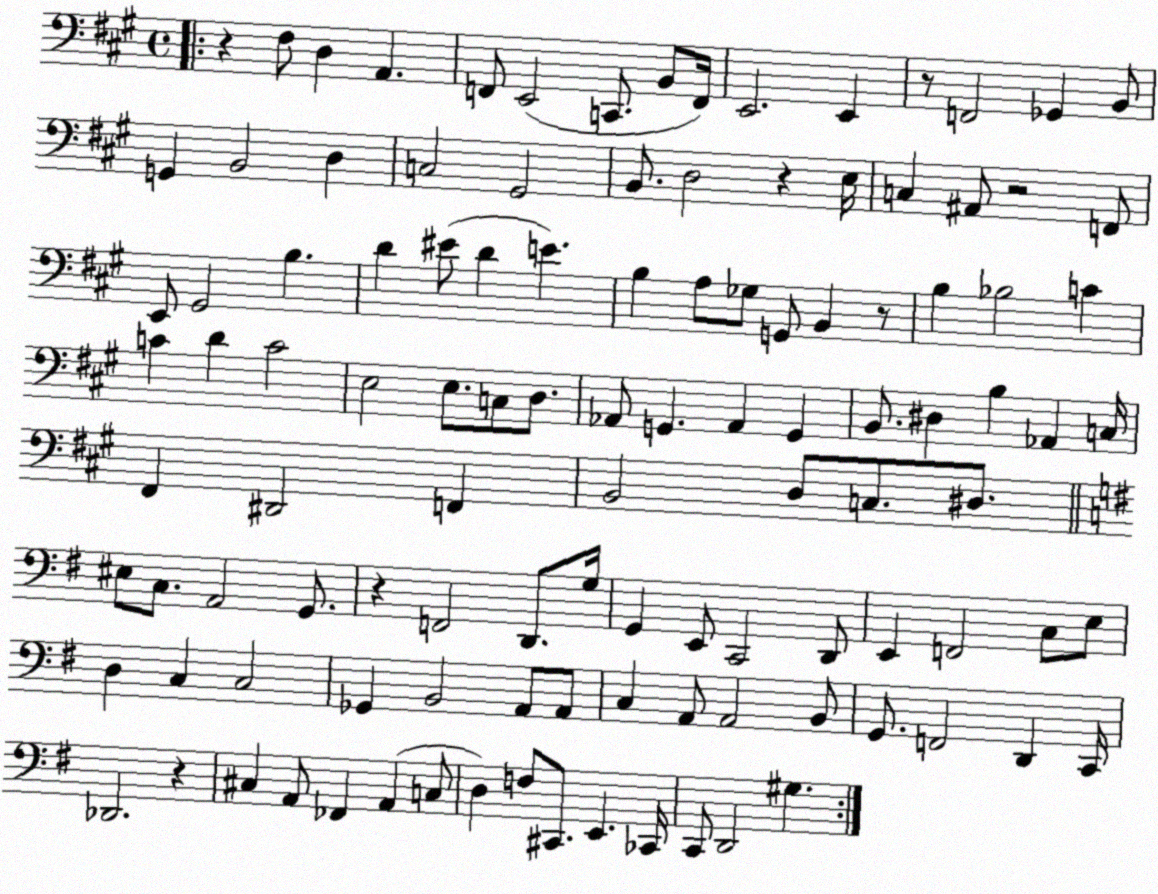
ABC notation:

X:1
T:
M:C
L:1/8
K:A clef=bass
|: z2 F, D,2 A,,3 | =F,, (E,,4 =C,,3/2 B,, =F,,/2) | E,,6 E,,2 | z =F,,4 _G,,2 B,, |
=G,,2 B,,4 D,2 | =C,4 G,,4 | B,,3/2 D,4 z2 E,/2 | =C,2 ^A,, z4 =F,, |
E,, G,,4 B,3 | D2 (^E D2 =E3) | B,2 A, _G, =G,, B,,2 z | B,2 _B,4 =C2 |
=C2 D2 =C4 | E,4 E,3/2 =C, D,3/2 | _A,, =G,,3 _A,,2 =G,,2 | B,,3/2 ^D,2 B,2 _A,,2 =C,/2 |
F,,2 ^D,,4 =F,,2 | B,,4 D, =C,3/2 ^D,3/2 ||
K:G clef=bass
^E, C,3/2 A,,4 G,,3/2 | z2 =F,,4 D,,3/2 G,/2 | G,,2 E,, C,,4 D,, | E,,2 =F,,4 C, E, |
D,2 C,2 C,4 | _G,,2 B,,4 A,, A,, | C,2 A,, A,,4 B,, | G,,3/2 =F,,4 D,,2 C,,/2 |
_D,,6 z2 | ^C,2 A,, _F,,2 (A,,2 =C, | D,2) =F, ^C,,3/2 E,,3 _C,,/2 | C,, D,,4 ^G,3 :|